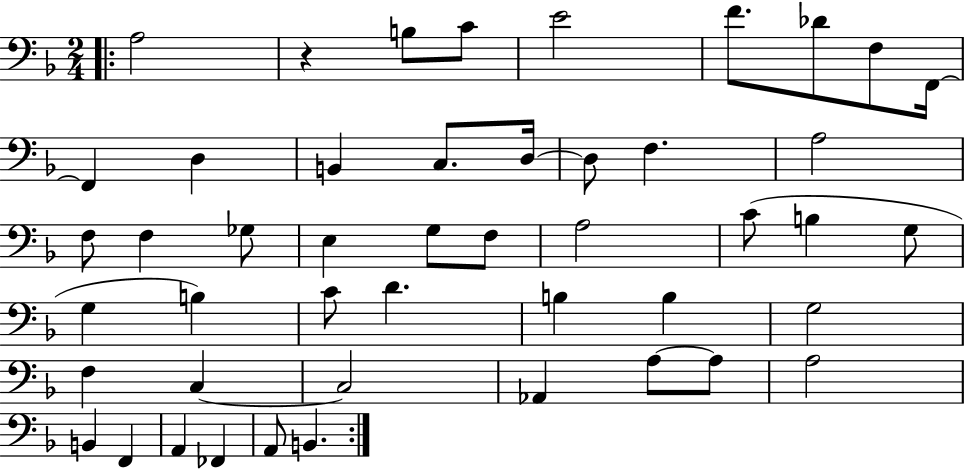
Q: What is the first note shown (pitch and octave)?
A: A3